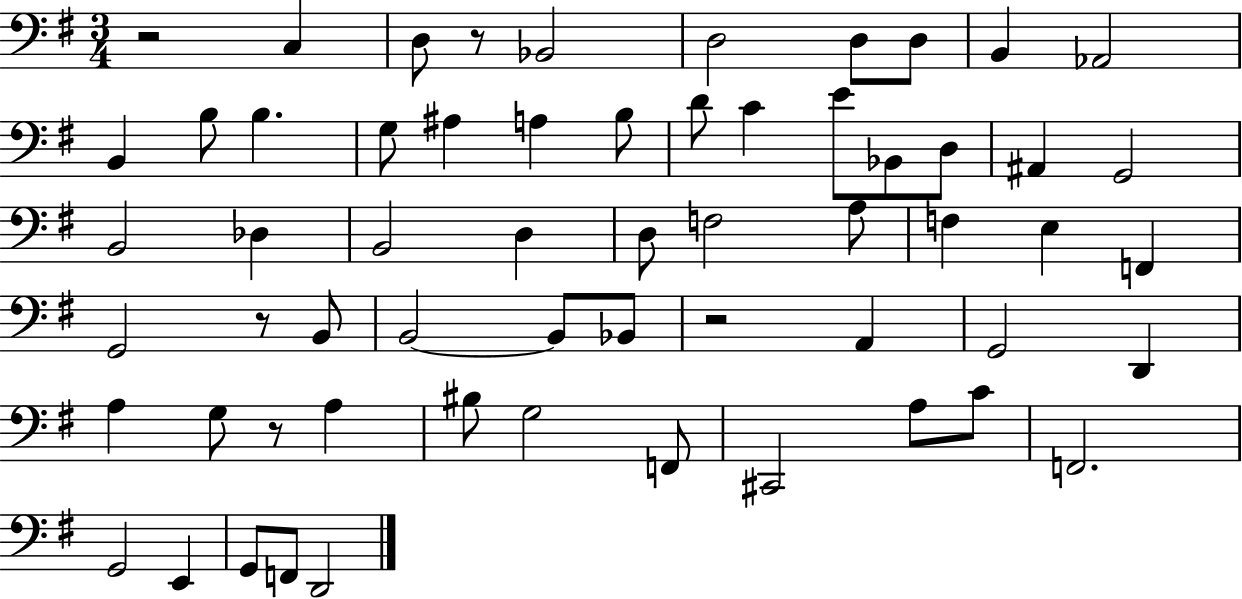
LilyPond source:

{
  \clef bass
  \numericTimeSignature
  \time 3/4
  \key g \major
  r2 c4 | d8 r8 bes,2 | d2 d8 d8 | b,4 aes,2 | \break b,4 b8 b4. | g8 ais4 a4 b8 | d'8 c'4 e'8 bes,8 d8 | ais,4 g,2 | \break b,2 des4 | b,2 d4 | d8 f2 a8 | f4 e4 f,4 | \break g,2 r8 b,8 | b,2~ b,8 bes,8 | r2 a,4 | g,2 d,4 | \break a4 g8 r8 a4 | bis8 g2 f,8 | cis,2 a8 c'8 | f,2. | \break g,2 e,4 | g,8 f,8 d,2 | \bar "|."
}